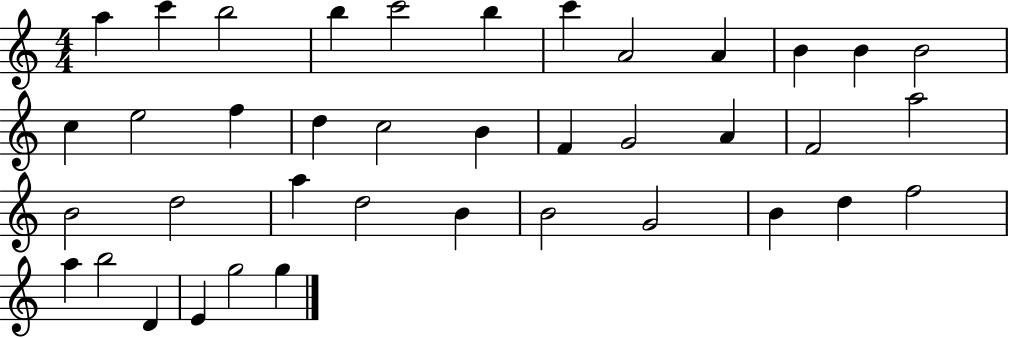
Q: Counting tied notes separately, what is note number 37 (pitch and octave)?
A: E4